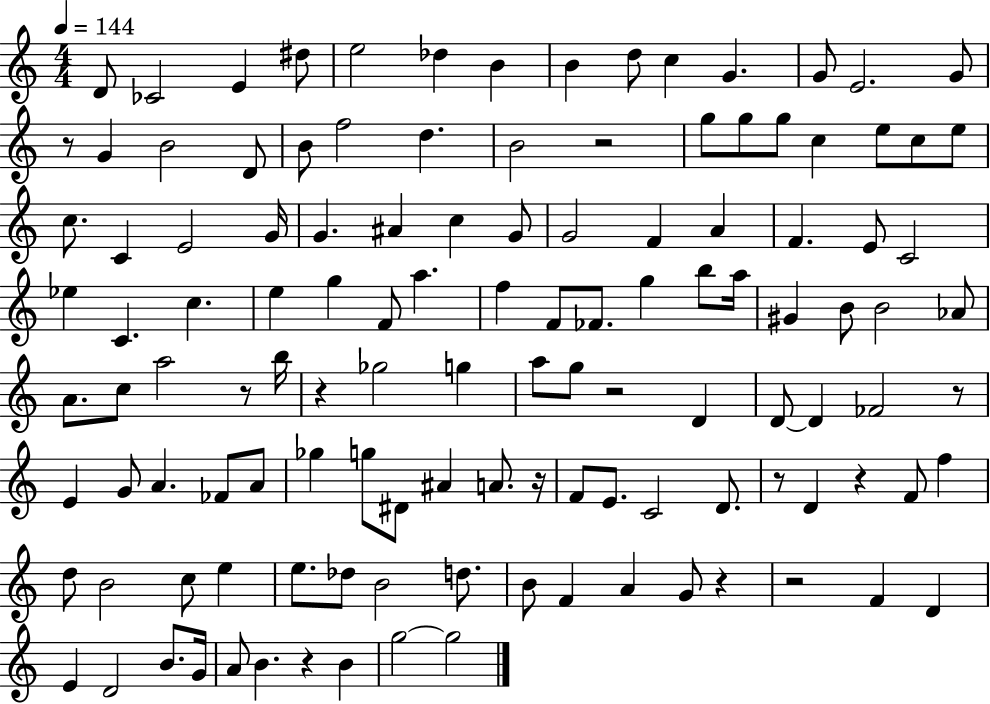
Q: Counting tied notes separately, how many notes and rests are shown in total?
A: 123